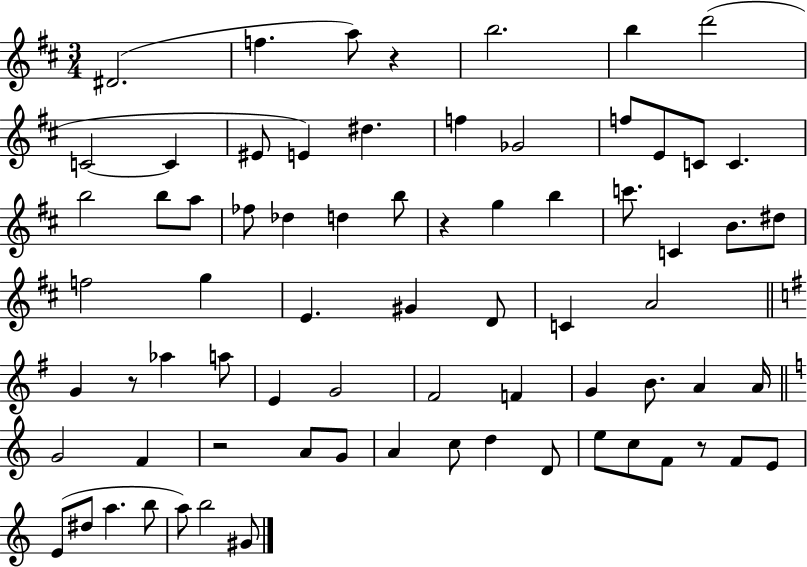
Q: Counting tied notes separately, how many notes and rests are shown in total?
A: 73